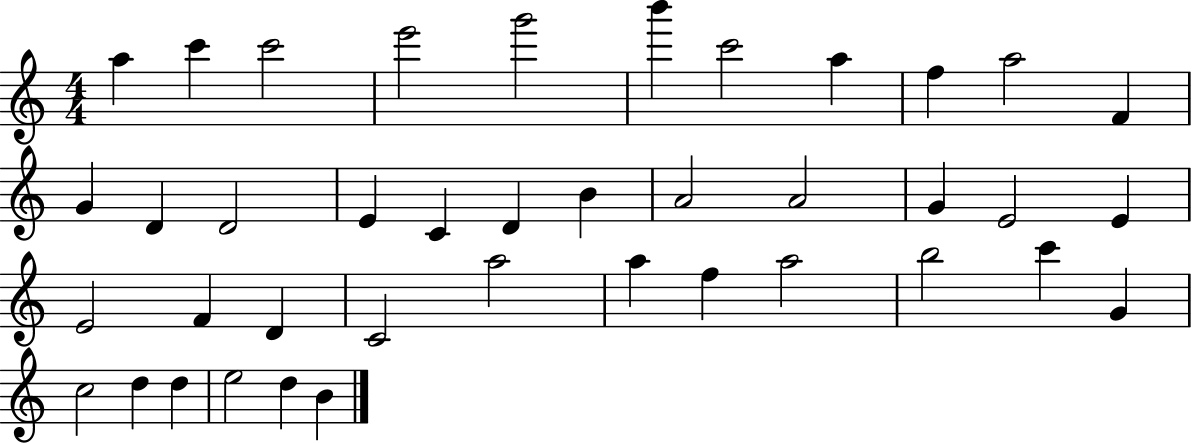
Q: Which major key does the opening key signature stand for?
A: C major